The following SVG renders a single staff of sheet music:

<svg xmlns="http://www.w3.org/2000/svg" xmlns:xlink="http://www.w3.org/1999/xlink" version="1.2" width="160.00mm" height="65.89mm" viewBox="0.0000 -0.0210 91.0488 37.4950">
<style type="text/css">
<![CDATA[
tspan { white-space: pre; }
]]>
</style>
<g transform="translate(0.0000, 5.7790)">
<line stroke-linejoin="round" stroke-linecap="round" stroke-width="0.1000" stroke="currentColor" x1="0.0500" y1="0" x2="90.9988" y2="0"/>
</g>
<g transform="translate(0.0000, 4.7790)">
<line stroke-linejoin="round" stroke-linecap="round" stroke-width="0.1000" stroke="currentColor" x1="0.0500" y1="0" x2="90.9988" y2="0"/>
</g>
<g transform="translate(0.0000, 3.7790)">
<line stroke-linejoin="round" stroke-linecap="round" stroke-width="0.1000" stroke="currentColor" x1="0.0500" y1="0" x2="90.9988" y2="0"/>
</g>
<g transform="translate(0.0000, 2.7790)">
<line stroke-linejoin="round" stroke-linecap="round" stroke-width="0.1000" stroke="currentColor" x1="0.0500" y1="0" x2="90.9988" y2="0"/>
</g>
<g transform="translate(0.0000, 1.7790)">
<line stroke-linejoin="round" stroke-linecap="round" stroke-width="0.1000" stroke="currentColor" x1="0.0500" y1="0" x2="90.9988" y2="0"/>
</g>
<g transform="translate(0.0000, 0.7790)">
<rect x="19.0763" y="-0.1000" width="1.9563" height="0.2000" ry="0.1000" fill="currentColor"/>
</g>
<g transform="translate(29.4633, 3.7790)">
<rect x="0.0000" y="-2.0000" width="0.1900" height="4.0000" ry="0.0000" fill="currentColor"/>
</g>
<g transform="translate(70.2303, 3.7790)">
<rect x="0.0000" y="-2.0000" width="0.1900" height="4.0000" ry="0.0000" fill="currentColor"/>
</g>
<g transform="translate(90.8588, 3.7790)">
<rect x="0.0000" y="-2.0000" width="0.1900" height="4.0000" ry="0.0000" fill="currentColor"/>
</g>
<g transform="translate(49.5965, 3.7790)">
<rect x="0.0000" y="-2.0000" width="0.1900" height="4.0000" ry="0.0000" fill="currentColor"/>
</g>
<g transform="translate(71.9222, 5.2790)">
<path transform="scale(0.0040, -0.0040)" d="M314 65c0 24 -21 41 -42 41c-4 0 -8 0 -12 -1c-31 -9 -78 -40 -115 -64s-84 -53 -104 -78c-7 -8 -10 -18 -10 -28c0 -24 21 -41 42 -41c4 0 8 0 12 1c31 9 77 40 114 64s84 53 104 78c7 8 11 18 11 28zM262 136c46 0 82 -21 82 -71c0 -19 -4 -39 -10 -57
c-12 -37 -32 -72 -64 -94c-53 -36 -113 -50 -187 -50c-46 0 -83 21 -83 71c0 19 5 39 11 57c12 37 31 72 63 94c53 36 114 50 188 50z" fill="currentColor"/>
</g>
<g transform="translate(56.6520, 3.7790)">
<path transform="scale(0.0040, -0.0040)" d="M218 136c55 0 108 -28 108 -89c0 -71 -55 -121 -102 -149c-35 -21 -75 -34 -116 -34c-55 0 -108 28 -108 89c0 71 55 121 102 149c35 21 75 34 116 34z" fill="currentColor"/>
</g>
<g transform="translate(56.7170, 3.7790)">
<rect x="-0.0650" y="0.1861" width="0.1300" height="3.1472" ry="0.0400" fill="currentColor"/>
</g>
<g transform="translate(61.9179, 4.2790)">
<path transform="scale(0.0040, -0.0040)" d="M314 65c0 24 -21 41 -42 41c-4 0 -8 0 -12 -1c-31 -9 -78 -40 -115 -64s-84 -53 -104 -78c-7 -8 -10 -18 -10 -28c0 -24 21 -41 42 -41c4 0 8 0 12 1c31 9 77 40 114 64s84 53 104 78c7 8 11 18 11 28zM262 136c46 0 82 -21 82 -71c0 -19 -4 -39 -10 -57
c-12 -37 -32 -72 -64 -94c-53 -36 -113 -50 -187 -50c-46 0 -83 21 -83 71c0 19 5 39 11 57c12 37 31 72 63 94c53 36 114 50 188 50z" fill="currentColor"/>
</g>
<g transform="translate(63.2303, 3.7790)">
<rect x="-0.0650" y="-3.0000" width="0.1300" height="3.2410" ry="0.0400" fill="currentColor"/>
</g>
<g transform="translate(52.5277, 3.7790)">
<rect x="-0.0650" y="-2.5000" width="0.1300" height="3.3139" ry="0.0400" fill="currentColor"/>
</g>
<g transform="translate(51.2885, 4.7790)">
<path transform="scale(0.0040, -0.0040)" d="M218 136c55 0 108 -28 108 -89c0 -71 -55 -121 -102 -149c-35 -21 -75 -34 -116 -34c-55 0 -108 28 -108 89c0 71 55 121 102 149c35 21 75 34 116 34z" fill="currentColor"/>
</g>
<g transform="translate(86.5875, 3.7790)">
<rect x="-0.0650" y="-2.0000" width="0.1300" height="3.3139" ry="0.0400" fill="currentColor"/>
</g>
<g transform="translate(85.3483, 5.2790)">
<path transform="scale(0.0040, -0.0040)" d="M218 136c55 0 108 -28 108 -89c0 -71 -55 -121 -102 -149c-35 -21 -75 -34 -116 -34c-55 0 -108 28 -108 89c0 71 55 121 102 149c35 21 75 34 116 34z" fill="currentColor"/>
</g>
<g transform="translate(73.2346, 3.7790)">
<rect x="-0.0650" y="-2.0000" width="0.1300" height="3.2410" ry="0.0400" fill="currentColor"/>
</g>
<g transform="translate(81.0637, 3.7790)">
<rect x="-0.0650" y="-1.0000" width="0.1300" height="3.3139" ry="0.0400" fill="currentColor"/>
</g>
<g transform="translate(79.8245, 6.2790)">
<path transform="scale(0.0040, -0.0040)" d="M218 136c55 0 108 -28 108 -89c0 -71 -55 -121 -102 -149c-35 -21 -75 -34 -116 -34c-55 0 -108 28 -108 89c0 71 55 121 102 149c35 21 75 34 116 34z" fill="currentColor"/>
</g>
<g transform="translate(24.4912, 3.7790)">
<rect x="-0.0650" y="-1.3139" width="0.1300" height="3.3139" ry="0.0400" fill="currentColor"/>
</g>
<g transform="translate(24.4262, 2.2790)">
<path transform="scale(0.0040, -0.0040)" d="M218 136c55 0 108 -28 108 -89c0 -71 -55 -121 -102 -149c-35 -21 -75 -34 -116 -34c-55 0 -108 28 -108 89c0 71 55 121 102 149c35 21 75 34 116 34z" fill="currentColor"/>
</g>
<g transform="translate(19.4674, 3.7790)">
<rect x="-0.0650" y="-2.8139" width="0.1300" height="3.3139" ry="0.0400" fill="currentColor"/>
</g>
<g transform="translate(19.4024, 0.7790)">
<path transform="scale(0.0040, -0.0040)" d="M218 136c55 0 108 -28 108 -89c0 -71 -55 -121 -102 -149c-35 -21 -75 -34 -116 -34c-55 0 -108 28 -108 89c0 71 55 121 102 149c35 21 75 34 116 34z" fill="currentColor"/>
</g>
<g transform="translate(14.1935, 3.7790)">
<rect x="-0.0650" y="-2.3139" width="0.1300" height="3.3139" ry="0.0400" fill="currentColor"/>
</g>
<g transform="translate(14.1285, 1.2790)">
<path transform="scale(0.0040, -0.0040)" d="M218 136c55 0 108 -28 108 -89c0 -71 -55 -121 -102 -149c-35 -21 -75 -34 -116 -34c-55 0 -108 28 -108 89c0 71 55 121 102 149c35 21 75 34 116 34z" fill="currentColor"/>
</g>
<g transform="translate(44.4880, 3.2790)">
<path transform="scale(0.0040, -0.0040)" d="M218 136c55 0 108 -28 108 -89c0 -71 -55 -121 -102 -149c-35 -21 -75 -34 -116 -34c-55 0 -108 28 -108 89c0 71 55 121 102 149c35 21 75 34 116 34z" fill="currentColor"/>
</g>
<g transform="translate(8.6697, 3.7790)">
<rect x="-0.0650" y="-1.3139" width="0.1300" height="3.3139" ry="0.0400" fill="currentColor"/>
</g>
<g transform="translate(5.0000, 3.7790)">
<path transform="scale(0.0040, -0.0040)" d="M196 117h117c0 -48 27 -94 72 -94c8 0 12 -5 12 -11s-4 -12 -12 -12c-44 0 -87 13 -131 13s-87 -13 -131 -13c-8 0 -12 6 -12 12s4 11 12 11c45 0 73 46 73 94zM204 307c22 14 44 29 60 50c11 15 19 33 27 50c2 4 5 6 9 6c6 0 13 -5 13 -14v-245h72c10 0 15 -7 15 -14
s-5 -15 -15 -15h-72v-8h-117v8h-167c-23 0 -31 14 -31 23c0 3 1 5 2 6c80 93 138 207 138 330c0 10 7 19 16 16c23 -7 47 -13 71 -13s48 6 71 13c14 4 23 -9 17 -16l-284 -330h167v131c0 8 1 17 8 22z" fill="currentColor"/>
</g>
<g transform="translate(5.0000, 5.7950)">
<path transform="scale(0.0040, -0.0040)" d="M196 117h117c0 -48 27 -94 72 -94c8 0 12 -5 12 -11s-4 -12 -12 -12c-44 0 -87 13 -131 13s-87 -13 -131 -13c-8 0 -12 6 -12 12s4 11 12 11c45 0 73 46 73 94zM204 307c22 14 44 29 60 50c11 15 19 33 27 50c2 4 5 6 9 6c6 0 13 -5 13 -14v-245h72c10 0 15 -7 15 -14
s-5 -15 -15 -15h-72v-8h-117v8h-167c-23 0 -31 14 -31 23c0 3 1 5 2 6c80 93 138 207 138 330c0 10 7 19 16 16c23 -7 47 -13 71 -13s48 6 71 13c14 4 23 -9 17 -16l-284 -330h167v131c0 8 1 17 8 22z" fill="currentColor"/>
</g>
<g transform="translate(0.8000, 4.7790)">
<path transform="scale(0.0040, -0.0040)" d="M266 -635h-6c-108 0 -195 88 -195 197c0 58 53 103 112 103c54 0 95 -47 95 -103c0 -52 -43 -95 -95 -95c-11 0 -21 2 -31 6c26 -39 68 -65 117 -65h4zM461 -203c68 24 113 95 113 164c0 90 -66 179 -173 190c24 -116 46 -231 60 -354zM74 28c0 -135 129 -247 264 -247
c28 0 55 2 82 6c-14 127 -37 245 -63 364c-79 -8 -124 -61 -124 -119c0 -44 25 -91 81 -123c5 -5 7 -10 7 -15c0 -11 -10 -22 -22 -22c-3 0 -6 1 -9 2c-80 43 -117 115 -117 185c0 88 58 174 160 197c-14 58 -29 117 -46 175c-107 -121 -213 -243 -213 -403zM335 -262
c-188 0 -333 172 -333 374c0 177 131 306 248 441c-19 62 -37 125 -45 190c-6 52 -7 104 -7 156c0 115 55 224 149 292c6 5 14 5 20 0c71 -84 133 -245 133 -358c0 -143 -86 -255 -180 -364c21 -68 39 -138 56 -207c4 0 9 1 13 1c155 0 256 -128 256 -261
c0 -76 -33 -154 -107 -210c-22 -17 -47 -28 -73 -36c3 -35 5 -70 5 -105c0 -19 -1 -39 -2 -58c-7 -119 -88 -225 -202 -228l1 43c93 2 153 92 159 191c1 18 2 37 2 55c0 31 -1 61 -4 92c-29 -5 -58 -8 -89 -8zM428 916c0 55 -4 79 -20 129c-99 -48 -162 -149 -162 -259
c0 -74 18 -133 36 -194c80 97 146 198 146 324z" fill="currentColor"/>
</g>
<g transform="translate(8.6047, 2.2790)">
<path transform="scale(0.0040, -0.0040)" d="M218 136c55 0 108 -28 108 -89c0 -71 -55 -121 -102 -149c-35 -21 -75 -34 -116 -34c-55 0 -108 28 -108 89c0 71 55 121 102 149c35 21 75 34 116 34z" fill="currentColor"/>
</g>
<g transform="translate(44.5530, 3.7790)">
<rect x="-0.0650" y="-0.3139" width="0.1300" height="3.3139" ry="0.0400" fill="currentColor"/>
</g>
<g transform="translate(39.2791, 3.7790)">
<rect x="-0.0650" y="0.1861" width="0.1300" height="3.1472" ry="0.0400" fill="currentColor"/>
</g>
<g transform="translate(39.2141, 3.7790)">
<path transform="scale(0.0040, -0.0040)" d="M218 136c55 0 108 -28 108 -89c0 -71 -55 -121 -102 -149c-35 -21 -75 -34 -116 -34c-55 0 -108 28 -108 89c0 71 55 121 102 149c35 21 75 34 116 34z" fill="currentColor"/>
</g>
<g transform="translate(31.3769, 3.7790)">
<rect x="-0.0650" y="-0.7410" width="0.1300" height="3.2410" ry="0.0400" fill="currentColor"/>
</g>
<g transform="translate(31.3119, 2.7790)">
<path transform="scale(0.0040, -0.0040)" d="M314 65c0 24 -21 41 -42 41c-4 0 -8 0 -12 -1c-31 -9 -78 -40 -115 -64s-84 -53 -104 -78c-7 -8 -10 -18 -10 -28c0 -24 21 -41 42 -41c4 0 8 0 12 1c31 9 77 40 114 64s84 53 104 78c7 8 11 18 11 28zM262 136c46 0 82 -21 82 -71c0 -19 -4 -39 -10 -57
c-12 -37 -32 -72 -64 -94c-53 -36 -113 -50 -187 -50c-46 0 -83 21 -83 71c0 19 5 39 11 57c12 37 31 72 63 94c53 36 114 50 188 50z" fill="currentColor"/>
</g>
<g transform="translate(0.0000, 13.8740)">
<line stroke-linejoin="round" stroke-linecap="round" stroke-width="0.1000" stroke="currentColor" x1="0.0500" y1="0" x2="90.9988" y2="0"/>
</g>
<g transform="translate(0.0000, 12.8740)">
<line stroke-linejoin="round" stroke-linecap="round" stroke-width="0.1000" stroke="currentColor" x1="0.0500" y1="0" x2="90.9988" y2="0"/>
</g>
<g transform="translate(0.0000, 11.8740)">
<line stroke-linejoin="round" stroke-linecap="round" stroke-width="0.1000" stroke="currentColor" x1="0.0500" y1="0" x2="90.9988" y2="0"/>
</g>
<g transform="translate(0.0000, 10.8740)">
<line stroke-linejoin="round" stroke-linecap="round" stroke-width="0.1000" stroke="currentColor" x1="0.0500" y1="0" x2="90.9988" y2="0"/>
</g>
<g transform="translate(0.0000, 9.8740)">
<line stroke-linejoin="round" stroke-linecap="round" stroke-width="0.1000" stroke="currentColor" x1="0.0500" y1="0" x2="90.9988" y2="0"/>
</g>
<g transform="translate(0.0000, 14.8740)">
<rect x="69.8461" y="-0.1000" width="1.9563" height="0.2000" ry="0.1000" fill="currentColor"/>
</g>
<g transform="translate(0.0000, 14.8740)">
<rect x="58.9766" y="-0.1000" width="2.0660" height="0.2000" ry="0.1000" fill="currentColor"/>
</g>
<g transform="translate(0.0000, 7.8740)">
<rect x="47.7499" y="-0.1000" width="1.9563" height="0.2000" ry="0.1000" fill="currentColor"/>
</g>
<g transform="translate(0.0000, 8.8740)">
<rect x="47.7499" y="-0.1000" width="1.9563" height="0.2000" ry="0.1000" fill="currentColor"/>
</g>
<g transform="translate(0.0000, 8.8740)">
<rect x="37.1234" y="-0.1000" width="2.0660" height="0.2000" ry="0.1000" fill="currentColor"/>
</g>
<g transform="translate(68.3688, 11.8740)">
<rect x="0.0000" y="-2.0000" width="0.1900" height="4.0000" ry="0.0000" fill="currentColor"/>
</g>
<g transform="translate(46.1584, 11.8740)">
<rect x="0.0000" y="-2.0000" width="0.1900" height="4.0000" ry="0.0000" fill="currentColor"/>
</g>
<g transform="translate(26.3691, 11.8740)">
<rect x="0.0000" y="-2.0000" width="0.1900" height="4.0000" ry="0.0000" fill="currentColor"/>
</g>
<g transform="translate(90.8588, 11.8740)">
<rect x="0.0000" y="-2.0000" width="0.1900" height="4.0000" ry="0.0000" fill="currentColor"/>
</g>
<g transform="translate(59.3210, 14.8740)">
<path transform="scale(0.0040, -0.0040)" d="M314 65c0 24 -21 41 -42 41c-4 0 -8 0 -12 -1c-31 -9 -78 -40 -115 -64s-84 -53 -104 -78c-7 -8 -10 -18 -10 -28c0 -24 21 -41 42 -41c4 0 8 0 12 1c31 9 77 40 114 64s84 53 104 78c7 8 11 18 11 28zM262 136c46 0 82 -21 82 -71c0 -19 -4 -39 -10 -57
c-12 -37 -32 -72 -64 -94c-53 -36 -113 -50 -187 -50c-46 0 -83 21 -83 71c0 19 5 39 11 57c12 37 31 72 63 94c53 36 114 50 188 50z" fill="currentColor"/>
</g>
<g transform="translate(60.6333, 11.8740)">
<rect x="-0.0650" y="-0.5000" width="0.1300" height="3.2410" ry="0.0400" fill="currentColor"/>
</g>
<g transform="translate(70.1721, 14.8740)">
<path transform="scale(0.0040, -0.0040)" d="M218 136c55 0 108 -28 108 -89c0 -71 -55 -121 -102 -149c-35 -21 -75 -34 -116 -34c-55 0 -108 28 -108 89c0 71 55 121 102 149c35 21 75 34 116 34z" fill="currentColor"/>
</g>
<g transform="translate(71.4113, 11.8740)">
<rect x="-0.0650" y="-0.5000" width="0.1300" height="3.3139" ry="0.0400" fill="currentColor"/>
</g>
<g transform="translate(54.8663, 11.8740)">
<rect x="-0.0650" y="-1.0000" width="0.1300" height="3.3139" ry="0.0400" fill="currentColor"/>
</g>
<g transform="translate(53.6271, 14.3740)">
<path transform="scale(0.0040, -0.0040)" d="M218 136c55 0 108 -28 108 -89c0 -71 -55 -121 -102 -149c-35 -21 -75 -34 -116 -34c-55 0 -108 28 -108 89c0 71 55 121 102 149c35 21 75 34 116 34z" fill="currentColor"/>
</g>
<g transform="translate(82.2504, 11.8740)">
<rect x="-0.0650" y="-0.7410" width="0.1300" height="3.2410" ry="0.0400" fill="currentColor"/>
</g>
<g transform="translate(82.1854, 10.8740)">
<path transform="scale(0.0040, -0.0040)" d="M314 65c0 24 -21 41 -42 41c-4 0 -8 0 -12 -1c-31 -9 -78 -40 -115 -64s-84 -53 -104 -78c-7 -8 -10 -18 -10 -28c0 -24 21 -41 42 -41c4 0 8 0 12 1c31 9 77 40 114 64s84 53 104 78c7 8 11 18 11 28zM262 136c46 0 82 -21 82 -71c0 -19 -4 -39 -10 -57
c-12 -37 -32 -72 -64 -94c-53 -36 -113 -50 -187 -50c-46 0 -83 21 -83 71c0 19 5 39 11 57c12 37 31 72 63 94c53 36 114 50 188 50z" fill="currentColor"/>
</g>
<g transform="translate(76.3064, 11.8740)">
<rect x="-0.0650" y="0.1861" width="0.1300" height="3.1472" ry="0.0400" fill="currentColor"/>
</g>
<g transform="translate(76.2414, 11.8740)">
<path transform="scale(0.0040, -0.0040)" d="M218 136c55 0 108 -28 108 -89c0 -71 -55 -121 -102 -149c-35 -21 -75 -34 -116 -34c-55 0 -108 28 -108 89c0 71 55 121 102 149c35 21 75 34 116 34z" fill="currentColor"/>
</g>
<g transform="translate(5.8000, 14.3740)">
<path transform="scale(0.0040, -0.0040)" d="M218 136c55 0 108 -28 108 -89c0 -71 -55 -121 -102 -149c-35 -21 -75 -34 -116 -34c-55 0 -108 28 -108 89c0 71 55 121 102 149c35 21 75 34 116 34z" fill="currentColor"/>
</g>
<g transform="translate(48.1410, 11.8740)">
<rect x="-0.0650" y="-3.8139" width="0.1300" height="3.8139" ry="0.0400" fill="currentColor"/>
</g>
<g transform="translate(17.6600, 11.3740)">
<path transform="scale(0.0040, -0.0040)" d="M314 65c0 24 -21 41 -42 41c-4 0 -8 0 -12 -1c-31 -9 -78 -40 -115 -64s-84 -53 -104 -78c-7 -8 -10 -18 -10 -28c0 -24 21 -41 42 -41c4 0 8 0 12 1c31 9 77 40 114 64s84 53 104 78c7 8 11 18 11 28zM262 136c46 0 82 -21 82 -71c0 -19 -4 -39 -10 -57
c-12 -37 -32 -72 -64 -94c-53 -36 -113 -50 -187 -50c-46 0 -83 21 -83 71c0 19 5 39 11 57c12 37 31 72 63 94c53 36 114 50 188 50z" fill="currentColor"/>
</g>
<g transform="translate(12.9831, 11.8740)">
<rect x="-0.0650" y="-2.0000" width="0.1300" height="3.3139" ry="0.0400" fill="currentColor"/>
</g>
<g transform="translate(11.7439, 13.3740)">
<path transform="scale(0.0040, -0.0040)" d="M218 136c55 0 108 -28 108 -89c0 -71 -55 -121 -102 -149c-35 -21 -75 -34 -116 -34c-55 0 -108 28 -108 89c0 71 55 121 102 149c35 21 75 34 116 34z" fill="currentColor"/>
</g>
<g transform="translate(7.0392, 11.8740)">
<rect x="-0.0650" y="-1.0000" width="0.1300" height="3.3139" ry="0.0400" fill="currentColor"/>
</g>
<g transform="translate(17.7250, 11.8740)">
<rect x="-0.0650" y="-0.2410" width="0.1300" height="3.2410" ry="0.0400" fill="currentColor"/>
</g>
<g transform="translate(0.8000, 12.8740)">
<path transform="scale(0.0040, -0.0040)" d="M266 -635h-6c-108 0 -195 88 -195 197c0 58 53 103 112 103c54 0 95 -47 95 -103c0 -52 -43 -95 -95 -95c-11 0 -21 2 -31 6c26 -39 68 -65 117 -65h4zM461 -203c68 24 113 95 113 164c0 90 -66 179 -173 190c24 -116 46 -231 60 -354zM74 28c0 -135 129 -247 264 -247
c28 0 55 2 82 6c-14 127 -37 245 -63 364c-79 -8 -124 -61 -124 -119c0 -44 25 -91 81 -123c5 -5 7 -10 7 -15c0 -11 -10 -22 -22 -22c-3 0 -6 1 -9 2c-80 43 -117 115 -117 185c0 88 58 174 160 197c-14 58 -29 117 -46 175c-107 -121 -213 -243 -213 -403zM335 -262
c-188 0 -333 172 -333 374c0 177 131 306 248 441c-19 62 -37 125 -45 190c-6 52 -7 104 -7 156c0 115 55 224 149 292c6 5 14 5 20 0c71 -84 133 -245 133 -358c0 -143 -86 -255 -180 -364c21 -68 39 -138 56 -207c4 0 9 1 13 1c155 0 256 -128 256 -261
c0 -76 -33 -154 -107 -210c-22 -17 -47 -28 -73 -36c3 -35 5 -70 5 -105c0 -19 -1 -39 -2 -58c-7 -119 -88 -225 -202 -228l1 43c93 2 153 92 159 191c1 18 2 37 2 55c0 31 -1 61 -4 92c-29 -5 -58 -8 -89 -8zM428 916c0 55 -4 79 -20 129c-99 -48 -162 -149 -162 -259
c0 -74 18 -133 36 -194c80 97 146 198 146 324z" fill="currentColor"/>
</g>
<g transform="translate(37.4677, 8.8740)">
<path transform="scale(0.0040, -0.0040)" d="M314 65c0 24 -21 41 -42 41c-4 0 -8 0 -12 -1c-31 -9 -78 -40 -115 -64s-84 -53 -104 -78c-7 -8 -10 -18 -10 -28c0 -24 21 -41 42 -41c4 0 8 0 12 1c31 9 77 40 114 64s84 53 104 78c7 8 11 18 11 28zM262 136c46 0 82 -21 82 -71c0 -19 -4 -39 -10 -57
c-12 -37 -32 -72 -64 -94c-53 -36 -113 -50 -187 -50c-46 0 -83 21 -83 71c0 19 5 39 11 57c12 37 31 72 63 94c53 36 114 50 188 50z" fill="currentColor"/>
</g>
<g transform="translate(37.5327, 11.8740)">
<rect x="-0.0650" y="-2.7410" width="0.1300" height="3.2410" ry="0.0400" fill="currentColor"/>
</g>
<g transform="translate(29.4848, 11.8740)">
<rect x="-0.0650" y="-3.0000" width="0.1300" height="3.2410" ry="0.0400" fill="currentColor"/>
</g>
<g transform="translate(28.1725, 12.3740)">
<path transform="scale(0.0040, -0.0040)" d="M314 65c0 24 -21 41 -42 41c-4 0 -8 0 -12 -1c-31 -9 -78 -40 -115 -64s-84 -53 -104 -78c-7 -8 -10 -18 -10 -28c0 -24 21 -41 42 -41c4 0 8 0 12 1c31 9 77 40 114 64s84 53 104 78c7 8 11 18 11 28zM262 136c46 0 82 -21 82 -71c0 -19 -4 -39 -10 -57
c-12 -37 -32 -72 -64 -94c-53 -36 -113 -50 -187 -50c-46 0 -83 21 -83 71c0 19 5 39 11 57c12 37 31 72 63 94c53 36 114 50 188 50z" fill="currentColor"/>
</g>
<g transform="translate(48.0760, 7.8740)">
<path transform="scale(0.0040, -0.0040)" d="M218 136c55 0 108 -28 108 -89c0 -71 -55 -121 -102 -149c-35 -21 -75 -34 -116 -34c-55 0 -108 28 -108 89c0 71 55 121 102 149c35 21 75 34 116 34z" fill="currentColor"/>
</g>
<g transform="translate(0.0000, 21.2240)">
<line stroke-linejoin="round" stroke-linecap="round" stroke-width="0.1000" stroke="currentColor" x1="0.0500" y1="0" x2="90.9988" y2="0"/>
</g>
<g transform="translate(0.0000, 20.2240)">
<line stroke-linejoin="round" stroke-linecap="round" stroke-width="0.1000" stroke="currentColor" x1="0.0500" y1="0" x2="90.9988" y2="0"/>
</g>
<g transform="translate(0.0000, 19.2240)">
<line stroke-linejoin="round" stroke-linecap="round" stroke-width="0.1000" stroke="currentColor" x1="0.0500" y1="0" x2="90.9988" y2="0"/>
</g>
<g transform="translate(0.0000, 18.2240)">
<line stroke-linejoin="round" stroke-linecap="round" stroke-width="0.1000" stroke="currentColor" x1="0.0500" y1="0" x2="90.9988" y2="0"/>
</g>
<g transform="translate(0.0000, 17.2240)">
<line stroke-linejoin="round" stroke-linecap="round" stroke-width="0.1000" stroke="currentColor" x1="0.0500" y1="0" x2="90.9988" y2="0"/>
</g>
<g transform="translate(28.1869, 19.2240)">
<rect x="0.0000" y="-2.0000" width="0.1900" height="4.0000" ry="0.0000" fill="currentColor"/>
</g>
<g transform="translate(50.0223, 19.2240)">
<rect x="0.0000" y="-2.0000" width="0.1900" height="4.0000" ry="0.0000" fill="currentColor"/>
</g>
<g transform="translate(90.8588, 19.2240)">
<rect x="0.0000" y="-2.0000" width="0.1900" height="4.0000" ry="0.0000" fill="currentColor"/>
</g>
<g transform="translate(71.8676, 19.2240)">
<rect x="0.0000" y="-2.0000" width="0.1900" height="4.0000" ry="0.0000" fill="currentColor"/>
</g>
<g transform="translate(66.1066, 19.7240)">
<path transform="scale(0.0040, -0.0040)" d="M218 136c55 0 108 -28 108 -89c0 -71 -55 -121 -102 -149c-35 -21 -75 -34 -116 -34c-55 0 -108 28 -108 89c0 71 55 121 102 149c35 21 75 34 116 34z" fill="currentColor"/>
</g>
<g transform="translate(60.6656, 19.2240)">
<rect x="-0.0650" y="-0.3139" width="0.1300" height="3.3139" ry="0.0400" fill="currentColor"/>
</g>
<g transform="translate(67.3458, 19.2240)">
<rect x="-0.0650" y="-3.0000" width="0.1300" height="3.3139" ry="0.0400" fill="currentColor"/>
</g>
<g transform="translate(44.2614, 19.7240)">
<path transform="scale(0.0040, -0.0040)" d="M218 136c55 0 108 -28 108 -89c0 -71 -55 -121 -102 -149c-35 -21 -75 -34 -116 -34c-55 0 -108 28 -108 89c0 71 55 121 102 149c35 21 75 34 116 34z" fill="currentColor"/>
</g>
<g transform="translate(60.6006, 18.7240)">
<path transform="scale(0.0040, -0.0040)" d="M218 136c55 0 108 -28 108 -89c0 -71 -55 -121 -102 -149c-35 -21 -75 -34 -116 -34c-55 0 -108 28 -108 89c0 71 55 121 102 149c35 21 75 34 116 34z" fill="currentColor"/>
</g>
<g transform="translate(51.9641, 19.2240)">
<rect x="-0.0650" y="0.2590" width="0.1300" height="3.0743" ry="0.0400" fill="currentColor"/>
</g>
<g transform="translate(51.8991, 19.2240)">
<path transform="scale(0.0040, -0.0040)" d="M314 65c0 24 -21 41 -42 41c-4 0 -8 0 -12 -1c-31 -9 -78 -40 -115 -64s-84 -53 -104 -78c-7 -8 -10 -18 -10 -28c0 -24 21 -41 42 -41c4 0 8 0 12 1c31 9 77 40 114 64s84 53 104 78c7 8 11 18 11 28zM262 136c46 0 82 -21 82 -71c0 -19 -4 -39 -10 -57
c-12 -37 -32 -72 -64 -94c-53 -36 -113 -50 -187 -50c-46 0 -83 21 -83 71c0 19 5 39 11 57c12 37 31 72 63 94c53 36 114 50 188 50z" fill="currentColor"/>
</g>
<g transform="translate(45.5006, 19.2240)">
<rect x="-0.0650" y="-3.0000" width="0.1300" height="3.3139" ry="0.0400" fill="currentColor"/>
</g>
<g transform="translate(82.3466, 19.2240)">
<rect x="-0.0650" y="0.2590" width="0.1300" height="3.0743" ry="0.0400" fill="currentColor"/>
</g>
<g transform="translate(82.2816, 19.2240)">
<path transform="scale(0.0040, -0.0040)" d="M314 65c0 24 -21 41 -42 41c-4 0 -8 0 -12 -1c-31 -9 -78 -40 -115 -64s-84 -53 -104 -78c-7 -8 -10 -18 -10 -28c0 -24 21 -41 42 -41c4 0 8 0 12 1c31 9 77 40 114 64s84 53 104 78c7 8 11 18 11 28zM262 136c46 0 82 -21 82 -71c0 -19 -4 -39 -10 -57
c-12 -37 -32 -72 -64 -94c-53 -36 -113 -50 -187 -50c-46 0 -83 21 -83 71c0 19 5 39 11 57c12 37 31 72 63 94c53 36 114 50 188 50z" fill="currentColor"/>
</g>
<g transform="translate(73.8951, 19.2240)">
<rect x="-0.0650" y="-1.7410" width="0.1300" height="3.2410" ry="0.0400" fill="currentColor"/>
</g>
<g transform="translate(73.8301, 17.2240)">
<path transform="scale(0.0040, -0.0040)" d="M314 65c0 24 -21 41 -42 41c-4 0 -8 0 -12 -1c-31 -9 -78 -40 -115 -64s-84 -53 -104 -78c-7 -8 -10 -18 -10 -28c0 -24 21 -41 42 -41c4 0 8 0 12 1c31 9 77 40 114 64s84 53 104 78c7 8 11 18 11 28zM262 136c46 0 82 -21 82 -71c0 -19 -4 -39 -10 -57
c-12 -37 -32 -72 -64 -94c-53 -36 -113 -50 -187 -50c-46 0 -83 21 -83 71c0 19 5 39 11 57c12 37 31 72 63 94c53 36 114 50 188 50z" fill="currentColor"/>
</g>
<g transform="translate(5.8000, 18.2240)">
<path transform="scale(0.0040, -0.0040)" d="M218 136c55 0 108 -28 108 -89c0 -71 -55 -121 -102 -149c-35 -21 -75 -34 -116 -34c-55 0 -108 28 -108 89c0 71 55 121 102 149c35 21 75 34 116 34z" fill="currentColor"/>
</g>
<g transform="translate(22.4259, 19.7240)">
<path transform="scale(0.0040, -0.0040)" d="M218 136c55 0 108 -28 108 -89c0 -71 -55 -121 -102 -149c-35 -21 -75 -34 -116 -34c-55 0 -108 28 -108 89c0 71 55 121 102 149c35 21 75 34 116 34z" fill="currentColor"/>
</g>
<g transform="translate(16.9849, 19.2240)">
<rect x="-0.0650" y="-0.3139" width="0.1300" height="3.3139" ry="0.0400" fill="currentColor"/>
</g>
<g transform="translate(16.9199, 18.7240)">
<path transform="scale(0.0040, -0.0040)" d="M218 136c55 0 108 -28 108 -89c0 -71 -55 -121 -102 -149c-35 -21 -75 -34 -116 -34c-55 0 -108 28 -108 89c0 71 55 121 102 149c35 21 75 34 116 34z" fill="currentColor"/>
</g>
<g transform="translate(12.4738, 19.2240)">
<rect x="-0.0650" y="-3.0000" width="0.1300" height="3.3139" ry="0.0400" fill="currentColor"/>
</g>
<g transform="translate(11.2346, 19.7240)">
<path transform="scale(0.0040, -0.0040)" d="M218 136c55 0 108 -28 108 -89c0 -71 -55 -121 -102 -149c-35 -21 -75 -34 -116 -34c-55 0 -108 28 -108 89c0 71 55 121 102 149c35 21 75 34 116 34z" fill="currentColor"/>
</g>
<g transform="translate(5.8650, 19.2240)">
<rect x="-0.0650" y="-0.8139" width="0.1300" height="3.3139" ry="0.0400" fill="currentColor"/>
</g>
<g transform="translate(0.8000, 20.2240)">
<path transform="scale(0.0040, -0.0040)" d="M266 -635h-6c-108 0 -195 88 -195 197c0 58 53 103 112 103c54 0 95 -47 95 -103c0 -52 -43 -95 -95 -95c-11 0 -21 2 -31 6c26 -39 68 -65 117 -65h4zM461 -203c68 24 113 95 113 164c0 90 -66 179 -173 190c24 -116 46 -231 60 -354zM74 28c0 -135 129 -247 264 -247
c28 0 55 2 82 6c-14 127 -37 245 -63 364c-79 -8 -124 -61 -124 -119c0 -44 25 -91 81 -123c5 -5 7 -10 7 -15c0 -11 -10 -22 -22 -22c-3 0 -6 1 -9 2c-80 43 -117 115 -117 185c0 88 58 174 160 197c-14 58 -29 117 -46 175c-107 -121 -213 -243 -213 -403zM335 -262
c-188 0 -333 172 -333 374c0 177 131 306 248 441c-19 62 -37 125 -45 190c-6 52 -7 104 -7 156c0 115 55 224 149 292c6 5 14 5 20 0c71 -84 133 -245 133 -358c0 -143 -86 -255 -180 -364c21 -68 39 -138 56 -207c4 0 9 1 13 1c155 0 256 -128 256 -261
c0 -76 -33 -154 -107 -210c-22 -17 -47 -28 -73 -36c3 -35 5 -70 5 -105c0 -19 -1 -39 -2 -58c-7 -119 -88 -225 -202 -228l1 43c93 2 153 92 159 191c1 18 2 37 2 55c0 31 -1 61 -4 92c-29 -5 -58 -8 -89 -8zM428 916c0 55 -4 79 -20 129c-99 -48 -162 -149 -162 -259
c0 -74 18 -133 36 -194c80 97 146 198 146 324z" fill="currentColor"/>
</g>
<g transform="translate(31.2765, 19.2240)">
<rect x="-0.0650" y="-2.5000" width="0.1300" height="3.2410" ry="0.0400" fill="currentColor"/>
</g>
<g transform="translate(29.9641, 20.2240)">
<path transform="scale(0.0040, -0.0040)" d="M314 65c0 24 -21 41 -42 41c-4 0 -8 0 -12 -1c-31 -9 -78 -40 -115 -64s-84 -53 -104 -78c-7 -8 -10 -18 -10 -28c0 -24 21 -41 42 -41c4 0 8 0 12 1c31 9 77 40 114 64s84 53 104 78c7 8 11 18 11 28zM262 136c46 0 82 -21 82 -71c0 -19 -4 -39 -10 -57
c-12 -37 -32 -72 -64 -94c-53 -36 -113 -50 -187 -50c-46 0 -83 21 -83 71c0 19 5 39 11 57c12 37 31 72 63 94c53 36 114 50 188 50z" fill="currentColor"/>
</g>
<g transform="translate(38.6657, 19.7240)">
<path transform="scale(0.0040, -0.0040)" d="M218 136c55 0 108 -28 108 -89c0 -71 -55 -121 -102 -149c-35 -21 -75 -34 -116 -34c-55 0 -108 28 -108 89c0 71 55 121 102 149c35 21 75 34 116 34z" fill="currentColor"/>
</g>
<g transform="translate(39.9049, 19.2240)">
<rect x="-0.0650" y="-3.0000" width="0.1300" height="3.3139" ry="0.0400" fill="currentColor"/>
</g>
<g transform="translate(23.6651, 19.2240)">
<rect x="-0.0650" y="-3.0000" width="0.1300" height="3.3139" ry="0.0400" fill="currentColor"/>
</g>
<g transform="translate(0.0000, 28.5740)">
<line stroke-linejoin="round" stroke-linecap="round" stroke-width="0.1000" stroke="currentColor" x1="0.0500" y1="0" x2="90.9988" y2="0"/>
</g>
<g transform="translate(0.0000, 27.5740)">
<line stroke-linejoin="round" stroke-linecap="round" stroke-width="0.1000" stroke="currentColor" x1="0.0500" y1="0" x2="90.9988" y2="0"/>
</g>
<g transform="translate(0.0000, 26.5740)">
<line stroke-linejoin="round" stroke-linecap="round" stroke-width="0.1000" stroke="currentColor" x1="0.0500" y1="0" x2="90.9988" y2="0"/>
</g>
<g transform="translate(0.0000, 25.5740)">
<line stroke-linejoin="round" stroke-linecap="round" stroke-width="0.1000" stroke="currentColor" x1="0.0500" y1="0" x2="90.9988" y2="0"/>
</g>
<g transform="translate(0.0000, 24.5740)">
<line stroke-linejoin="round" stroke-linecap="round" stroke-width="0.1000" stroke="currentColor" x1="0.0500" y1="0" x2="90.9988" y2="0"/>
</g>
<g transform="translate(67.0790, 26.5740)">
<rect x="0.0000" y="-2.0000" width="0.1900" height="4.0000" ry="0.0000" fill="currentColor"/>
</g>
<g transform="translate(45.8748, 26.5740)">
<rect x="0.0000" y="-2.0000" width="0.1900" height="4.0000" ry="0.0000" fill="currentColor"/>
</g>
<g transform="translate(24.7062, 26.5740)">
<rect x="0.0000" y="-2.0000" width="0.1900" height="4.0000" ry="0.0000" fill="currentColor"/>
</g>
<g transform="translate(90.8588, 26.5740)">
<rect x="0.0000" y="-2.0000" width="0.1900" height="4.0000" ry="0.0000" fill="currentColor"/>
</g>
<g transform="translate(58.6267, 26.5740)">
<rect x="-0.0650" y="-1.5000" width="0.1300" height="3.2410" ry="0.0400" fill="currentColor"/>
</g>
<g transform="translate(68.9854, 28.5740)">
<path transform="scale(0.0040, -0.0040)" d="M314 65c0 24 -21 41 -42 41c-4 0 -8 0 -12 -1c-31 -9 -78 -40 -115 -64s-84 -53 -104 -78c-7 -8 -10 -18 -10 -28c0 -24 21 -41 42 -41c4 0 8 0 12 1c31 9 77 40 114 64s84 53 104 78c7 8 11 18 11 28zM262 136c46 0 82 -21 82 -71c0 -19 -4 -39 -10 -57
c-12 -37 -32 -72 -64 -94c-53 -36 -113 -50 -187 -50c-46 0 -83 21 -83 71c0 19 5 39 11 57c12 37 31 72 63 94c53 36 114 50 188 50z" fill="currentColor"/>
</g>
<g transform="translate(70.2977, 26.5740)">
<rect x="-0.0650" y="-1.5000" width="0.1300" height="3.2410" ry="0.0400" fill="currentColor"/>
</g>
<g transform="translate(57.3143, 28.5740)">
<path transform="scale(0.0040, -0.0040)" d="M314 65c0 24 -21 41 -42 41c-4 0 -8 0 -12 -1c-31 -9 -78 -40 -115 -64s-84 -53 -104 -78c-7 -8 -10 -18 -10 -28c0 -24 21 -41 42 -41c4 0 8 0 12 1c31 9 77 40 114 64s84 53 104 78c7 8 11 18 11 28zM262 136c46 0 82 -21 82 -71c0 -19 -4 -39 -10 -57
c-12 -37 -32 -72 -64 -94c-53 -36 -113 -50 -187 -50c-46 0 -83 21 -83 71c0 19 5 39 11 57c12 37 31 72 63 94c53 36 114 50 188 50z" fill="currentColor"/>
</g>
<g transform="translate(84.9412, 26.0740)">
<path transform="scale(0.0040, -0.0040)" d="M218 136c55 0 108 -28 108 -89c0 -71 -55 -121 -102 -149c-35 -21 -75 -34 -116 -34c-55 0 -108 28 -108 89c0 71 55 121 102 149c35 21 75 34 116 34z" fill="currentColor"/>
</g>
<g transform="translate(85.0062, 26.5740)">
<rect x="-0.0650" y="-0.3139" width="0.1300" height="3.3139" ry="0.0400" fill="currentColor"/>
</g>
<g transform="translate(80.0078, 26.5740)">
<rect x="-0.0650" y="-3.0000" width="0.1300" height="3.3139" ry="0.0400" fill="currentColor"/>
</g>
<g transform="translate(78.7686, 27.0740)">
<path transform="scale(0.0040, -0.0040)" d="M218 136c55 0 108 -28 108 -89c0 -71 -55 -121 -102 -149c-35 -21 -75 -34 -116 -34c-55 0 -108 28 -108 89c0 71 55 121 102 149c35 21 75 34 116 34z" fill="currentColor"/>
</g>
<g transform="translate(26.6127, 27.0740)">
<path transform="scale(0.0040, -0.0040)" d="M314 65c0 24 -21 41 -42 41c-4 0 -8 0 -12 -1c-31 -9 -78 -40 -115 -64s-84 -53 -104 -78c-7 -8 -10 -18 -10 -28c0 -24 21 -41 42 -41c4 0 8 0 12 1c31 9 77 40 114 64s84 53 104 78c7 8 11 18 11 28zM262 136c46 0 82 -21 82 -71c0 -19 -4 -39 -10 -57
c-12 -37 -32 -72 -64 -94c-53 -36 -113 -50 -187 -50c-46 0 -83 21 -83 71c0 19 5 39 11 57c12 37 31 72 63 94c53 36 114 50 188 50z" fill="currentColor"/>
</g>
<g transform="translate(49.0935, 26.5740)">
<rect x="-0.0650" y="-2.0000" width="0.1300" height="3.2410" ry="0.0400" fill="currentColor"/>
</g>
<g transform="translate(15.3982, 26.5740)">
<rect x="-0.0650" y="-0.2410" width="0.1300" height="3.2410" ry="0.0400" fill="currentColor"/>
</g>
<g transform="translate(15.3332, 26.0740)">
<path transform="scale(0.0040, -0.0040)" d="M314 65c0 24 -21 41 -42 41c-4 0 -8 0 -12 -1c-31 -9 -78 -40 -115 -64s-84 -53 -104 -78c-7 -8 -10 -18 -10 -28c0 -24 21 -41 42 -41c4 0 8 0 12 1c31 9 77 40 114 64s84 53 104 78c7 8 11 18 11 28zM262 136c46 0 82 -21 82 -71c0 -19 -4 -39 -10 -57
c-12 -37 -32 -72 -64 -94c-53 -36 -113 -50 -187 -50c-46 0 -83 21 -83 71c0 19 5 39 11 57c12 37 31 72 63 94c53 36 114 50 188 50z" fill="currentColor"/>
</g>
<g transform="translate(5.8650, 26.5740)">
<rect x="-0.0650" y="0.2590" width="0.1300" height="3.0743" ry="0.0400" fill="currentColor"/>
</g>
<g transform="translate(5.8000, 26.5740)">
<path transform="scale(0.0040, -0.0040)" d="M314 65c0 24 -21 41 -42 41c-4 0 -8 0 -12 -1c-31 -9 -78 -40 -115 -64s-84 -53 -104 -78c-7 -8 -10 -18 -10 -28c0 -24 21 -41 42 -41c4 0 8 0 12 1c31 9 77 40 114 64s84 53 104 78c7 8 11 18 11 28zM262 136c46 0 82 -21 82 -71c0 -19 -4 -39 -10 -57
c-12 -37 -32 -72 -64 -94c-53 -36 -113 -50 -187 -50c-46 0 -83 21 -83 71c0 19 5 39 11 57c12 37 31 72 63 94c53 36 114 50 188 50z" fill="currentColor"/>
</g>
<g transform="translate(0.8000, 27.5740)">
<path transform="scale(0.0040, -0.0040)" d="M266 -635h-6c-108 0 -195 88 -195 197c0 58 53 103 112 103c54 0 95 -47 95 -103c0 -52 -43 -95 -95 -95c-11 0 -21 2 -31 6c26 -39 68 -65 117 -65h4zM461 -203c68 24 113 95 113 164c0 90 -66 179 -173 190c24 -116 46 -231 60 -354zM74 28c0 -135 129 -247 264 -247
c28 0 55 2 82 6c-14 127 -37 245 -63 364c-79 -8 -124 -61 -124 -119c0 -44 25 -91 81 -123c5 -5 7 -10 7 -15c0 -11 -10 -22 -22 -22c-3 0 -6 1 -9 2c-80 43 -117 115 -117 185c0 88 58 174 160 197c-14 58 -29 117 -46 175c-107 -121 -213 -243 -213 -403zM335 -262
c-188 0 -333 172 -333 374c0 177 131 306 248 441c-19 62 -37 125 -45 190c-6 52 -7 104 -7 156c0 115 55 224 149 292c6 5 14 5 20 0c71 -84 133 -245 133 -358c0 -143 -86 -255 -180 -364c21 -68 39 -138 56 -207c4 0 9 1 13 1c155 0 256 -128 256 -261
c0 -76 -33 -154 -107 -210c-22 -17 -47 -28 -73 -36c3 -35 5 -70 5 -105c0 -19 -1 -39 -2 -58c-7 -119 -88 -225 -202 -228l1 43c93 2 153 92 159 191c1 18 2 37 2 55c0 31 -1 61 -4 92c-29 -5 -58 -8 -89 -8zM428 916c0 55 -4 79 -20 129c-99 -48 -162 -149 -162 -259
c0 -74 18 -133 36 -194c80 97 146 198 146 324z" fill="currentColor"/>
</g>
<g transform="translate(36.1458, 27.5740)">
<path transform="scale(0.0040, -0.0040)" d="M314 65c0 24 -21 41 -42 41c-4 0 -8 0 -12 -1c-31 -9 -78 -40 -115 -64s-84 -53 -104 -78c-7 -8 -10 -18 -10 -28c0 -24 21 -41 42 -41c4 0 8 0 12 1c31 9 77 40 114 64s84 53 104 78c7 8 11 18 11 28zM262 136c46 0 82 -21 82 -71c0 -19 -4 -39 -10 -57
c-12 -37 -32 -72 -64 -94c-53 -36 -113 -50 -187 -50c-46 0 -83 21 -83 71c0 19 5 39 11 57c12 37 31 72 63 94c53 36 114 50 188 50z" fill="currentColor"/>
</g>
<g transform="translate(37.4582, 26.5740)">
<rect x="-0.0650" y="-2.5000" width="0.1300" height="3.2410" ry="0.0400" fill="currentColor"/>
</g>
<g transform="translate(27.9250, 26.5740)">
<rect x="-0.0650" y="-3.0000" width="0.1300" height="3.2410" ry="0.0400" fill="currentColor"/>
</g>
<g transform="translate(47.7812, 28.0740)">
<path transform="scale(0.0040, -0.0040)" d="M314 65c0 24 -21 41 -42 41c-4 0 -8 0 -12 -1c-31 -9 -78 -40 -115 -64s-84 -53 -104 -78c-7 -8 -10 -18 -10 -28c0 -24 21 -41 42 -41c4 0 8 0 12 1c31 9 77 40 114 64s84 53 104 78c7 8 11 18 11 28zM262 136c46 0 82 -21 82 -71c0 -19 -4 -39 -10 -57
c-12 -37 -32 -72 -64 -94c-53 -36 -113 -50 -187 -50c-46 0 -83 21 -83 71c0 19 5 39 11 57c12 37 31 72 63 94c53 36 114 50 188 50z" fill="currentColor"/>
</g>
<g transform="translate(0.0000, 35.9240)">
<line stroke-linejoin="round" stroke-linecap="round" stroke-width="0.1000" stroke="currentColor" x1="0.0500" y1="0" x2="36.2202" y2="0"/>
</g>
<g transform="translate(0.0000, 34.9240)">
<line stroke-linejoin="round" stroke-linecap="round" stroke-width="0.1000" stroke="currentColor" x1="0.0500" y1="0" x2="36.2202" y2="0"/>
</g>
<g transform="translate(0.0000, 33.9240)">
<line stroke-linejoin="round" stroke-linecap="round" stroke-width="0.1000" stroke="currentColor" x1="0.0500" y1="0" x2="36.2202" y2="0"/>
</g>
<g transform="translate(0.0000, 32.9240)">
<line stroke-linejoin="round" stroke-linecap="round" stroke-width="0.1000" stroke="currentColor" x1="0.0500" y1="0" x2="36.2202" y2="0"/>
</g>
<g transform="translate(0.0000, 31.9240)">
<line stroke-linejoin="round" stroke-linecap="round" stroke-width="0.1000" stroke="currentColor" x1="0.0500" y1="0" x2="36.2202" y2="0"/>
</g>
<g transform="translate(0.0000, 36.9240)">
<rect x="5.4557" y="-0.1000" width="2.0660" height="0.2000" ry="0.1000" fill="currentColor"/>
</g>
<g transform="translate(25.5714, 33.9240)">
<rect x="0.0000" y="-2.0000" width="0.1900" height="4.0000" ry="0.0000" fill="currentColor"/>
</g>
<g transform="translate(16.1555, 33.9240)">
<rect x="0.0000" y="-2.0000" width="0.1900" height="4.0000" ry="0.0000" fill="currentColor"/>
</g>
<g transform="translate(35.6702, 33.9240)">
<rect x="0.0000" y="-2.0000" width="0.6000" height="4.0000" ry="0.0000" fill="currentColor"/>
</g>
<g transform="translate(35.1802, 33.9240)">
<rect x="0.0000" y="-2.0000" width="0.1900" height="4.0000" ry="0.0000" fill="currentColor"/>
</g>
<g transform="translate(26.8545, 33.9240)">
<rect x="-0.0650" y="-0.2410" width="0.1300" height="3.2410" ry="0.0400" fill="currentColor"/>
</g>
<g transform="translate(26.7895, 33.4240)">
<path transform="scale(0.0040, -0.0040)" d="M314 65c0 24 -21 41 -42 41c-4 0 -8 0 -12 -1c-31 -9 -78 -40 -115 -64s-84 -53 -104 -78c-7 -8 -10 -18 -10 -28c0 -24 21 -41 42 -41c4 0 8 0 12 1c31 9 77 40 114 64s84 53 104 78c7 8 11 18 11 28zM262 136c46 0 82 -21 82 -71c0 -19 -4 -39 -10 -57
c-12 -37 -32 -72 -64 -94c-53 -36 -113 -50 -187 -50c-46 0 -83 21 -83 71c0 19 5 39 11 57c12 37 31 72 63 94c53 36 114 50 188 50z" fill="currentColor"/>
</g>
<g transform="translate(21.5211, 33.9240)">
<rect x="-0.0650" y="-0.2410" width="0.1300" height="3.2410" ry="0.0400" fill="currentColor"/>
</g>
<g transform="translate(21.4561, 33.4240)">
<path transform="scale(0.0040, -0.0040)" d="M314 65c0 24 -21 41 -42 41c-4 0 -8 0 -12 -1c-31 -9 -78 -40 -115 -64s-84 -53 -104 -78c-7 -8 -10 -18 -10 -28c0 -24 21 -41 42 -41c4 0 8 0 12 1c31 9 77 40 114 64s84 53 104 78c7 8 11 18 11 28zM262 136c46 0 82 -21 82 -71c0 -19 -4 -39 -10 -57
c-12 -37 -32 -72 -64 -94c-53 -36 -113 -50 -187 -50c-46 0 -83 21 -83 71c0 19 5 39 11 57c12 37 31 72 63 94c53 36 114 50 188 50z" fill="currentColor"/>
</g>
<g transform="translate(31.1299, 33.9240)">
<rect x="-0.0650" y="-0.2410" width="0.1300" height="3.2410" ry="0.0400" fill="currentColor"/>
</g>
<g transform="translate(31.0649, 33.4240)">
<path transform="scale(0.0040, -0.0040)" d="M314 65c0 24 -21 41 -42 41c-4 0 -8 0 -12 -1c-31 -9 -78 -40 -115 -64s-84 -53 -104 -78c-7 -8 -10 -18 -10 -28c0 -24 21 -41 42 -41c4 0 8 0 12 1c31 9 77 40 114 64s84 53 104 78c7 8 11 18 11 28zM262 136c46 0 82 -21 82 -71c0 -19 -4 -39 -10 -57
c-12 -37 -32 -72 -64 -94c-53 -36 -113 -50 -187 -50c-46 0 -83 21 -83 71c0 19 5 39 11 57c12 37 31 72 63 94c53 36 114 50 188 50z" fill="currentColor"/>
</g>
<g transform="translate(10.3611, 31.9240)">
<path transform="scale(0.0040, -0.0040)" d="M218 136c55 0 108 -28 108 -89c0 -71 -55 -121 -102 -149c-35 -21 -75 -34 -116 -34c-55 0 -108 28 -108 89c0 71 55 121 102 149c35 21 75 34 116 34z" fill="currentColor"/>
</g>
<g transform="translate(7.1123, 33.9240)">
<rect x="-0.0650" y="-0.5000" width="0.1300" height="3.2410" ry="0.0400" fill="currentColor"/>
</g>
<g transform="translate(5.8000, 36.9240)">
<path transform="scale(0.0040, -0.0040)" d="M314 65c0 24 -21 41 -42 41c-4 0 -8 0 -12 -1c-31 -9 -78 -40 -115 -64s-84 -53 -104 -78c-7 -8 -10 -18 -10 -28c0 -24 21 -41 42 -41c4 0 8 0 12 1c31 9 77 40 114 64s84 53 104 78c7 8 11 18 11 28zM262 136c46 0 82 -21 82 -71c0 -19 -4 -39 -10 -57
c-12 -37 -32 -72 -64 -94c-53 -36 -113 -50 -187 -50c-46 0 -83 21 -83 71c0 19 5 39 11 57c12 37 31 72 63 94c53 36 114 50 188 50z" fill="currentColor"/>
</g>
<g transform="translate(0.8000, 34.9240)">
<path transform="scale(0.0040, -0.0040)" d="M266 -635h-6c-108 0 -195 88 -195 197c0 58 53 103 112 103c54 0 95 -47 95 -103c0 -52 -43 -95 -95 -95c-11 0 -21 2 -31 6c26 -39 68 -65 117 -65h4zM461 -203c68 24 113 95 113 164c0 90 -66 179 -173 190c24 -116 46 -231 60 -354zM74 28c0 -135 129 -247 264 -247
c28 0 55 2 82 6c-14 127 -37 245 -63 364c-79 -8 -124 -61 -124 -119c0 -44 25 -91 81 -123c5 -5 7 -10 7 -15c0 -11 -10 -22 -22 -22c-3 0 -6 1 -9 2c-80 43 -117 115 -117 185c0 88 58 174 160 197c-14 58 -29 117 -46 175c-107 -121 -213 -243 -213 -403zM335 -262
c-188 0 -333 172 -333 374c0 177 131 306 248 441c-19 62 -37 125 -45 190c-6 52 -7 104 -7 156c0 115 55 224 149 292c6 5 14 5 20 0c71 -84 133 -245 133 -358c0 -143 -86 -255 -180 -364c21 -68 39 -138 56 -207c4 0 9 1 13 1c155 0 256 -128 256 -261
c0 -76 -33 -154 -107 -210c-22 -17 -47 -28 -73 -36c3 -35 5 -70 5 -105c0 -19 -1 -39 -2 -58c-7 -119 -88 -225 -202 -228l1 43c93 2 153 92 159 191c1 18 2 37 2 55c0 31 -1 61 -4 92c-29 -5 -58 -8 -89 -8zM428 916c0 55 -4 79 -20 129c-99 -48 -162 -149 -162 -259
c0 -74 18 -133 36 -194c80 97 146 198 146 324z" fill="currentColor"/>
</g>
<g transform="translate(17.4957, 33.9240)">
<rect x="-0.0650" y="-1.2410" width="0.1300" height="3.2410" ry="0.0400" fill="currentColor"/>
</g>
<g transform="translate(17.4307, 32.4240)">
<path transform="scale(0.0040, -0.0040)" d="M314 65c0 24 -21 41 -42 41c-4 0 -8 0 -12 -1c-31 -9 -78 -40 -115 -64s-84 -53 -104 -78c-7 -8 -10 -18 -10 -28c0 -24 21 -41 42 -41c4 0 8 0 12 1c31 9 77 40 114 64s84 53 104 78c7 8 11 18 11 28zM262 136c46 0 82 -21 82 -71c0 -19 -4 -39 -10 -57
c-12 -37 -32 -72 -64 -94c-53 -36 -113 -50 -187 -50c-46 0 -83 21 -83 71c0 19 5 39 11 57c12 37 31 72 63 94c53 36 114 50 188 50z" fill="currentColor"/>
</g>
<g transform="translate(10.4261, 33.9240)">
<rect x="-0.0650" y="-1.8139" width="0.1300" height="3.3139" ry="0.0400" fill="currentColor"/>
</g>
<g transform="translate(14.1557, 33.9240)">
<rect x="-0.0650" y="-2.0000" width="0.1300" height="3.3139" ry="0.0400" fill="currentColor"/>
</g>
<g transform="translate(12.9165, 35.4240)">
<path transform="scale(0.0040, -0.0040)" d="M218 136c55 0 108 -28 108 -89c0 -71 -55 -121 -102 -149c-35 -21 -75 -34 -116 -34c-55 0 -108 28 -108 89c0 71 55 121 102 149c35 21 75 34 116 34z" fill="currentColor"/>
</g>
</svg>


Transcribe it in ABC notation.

X:1
T:
M:4/4
L:1/8
K:C
e2 g2 a2 e2 | d4 B2 c2 | G2 B2 A4 | F4 D2 F2 |
D2 F2 c4 | A4 a4 | c'2 D2 C4 | C2 B2 d4 |
d2 A2 c2 A2 | G4 A2 A2 | B4 c2 A2 | f4 B4 |
B4 c4 | A4 G4 | F4 E4 | E4 A2 c2 |
C4 f2 F2 | e4 c4 | c4 c4 |]